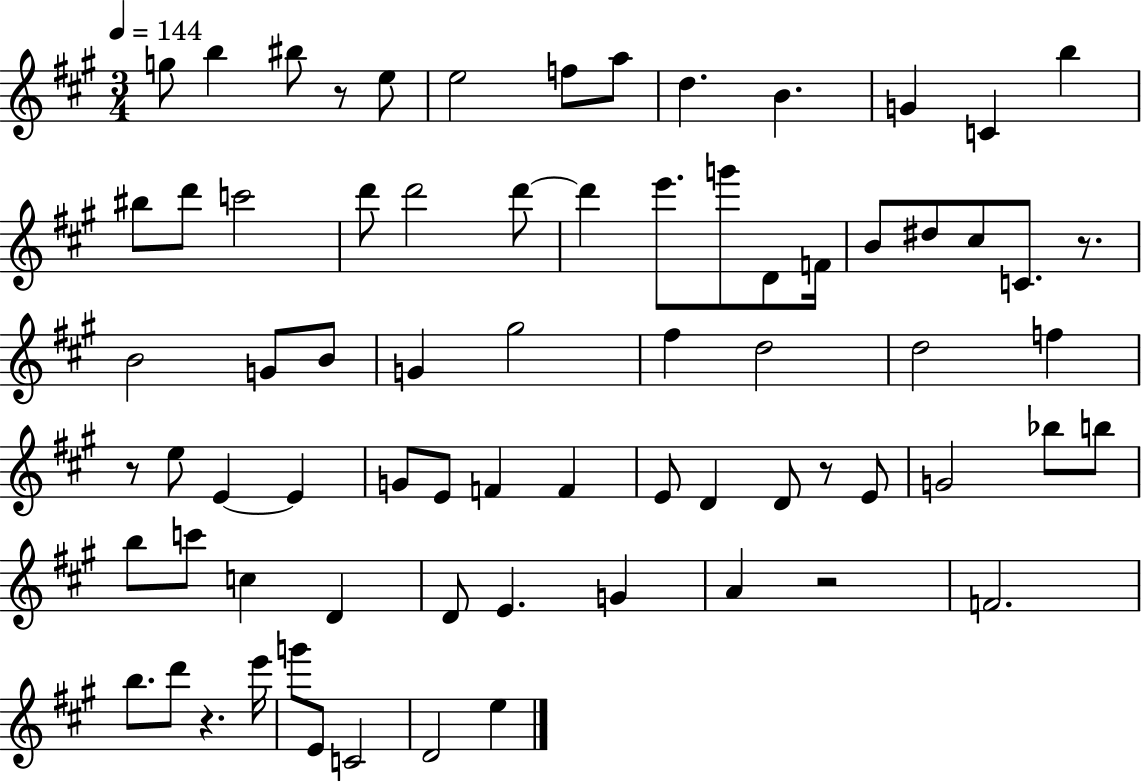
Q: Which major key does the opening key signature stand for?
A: A major